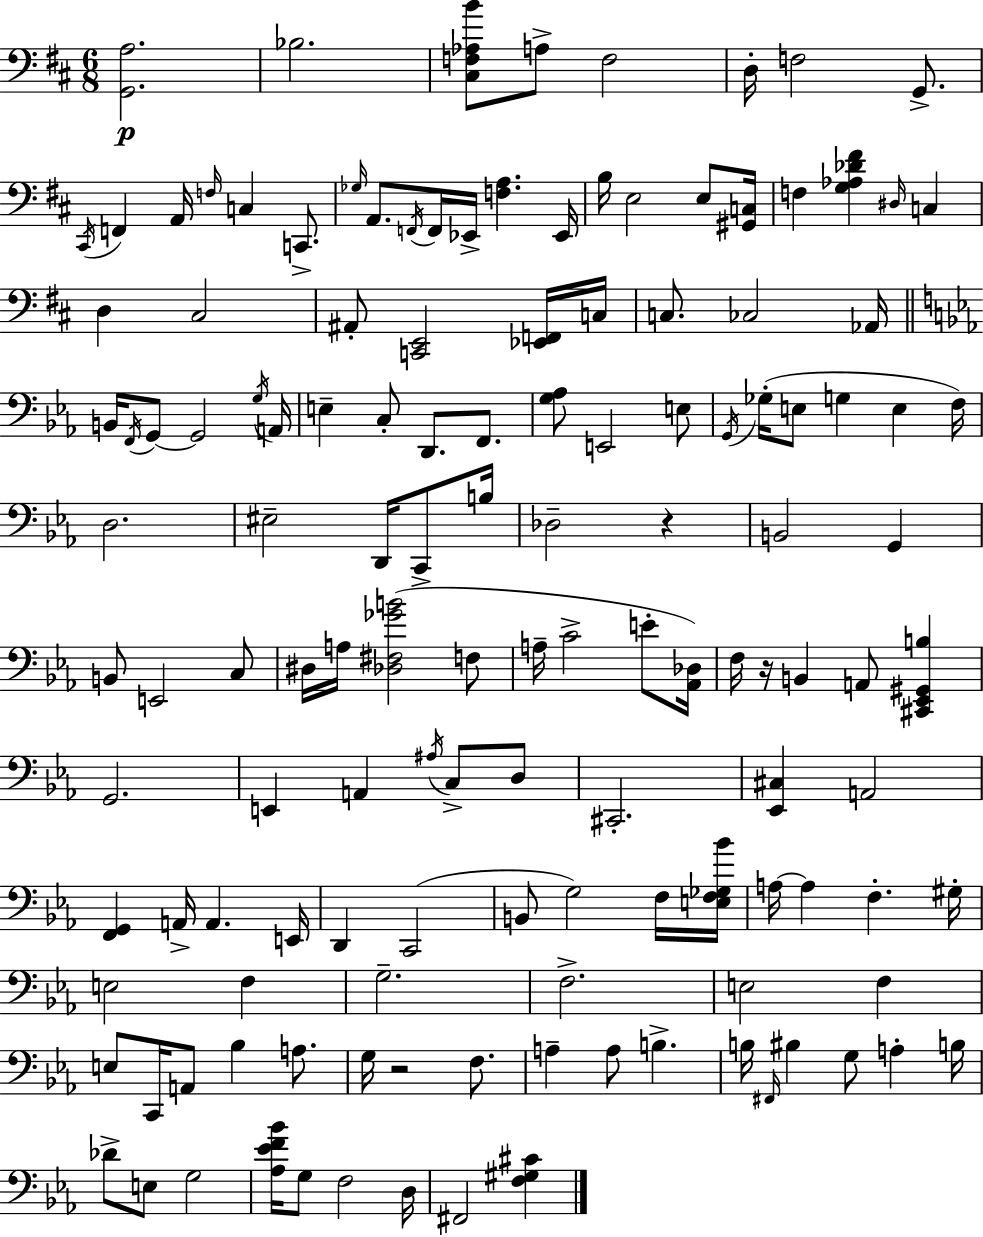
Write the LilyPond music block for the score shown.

{
  \clef bass
  \numericTimeSignature
  \time 6/8
  \key d \major
  <g, a>2.\p | bes2. | <cis f aes b'>8 a8-> f2 | d16-. f2 g,8.-> | \break \acciaccatura { cis,16 } f,4 a,16 \grace { f16 } c4 c,8.-> | \grace { ges16 } a,8. \acciaccatura { f,16 } f,16 ees,16-> <f a>4. ees,16 | b16 e2 e8 <gis, c>16 | f4 <g aes des' fis'>4 \grace { dis16 } c4 | \break d4 cis2 | ais,8-. <c, e,>2 <ees, f,>16 c16 | c8. ces2 aes,16 | \bar "||" \break \key ees \major b,16 \acciaccatura { f,16 } g,8~ g,2 \acciaccatura { g16 } a,16 | e4-- c8-. d,8. f,8. | <g aes>8 e,2 e8 | \acciaccatura { g,16 } ges16-.( e8 g4 e4 f16) | \break d2. | eis2-- d,16 c,8-> b16 | des2-- r4 | b,2 g,4 | \break b,8 e,2 c8 | dis16 a16 <des fis ges' b'>2( f8 | a16-- c'2-> e'8-. <aes, des>16) | f16 r16 b,4 a,8 <cis, ees, gis, b>4 | \break g,2. | e,4 a,4 \acciaccatura { ais16 } c8-> d8 | cis,2.-. | <ees, cis>4 a,2 | \break <f, g,>4 a,16-> a,4. e,16 | d,4 c,2( | b,8 g2) f16 <e f ges bes'>16 | a16~ a4 f4.-. gis16-. | \break e2 f4 | g2.-- | f2.-> | e2 f4 | \break e8 c,16 a,8 bes4 a8. | g16 r2 f8. | a4-- a8 b4.-> | b16 \grace { fis,16 } bis4 g8 a4-. b16 | \break des'8-> e8 g2 | <aes ees' f' bes'>16 g8 f2 d16 | fis,2 <f gis cis'>4 | \bar "|."
}